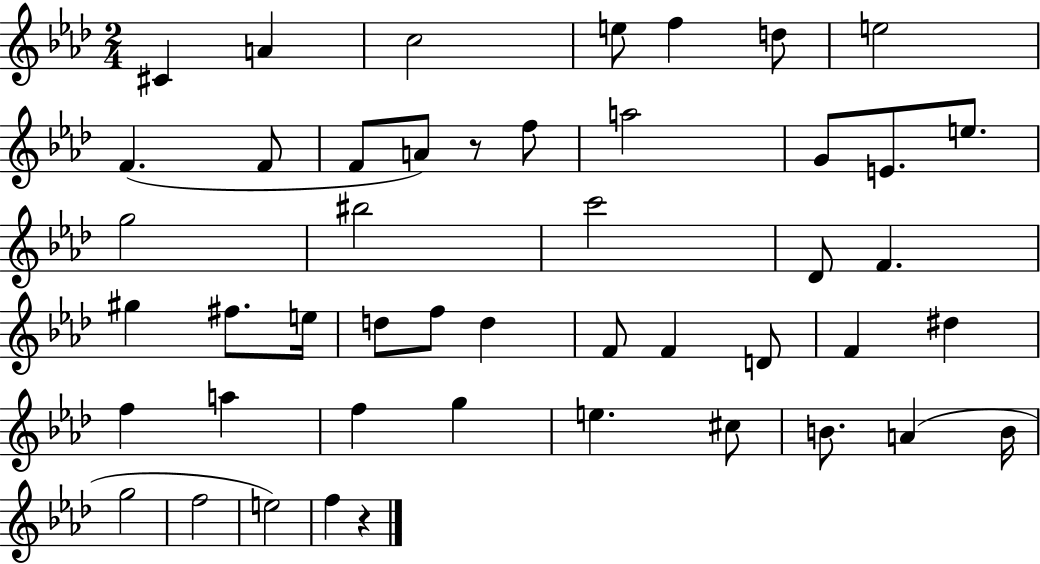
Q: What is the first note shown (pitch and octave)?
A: C#4